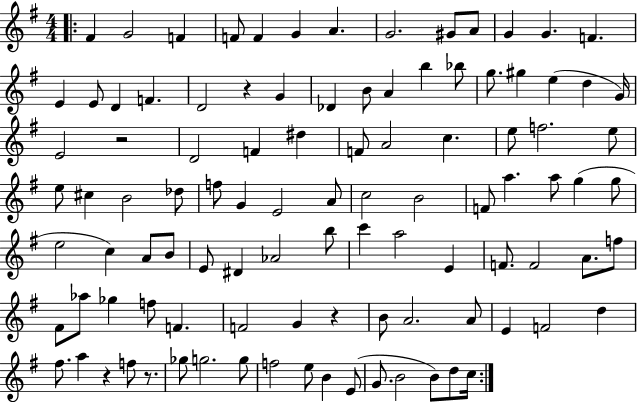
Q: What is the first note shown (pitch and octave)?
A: F#4